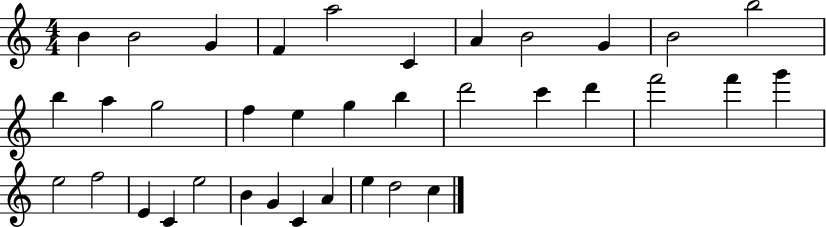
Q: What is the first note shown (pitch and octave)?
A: B4